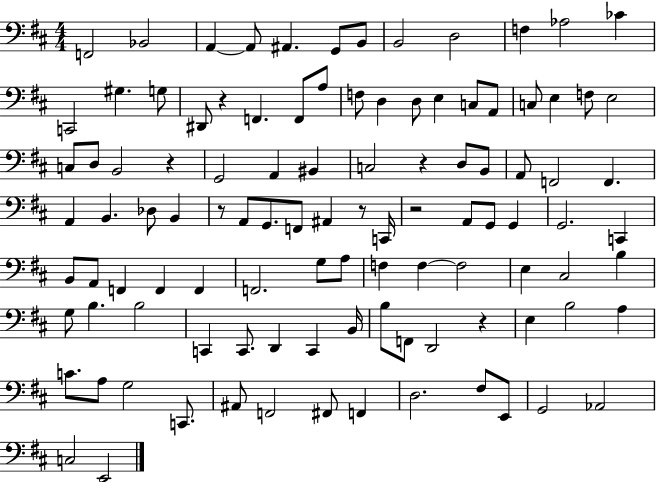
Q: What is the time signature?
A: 4/4